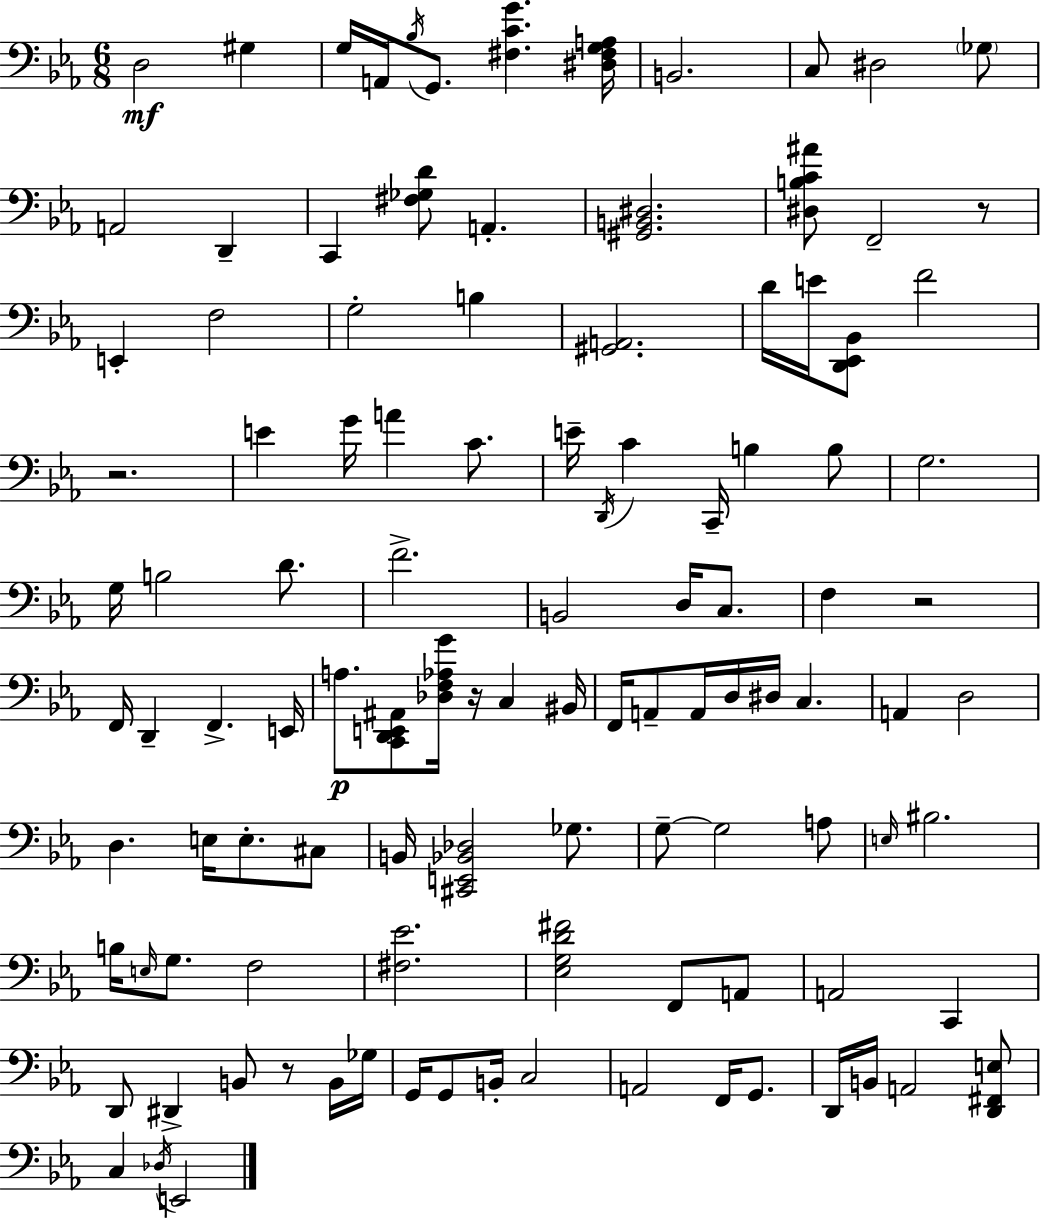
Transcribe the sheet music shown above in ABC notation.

X:1
T:
M:6/8
L:1/8
K:Eb clef=bass
!mf!D,4 ^G,2 | G,/2 =A,,/2 {/B,/2} G,,3/2 [^F,CG]3 [^D,^F,G,=A,]/2 | =B,,6 | C, ^D,4 _G, |
=A,,4 !tenuto!D,,2 | C,,2 [^F,_G,D] .=A,,3 | [^G,,=B,,^D,]6 | [^D,=B,C^A] !tenuto!F,,4 z |
.=E,,2 F,4 | .G,4 =B,2 | [^G,,=A,,]6 | D/2 =E/2 [D,,_E,,B,,] F4 |
z6 | =E2 G/2 =A2 C3/2 | !tenuto!=E/2 {/D,,/2} C2 !tenuto!C,,/2 =B,2 =B, | G,6 |
G,/2 =B,4 D3/2 | !accent!F6 | =B,,4 D,/2 C,3/2 | F,2 z4 |
F,,/2 !tenuto!D,,2 !accent!F,,3 =E,,/2 | !p!=A,3/2 [C,,D,,=E,,^A,,] [_D,F,_A,G]/2 z/2 C,2 ^B,,/2 | F,,/2 !tenuto!=A,, =A,,/2 D,/2 ^D,/2 C,3 | =A,,2 D,4 |
D,3 =E,/2 .=E,3/2 ^C, | =B,,/2 [^C,,=E,,_B,,_D,]4 _G,3/2 | !tenuto!G,- G,4 =A, | {=E,/2} ^B,6 |
=B,/2 {=E,/2} G,3/2 F,4 | [^F,E]6 | [E,G,D^F]4 =F,, =A,, | =A,,4 C,,2 |
D,, !accent!^D,,2 =B,, z =B,,/2 _G,/2 | G,,/2 G,, .=B,,/2 C,4 | =A,,4 F,,/2 G,,3/2 | D,,/2 =B,,/2 =A,,4 [D,,^F,,=E,] |
C,2 {/_D,/2} =E,,4 |]